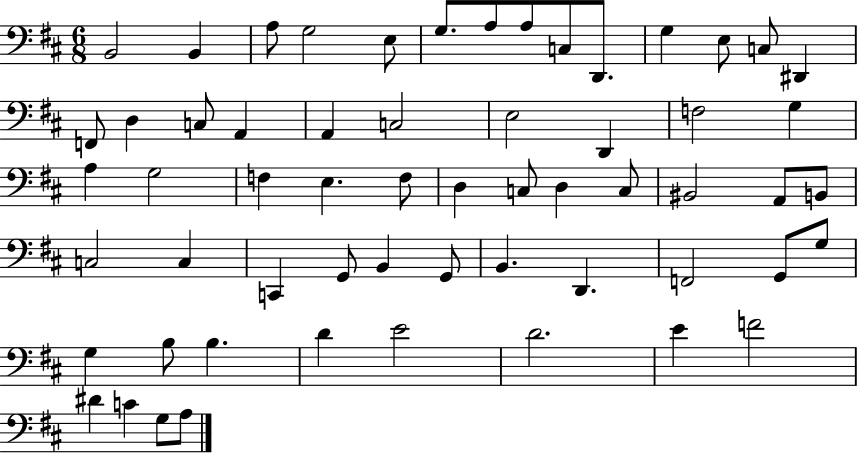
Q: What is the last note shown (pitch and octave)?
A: A3